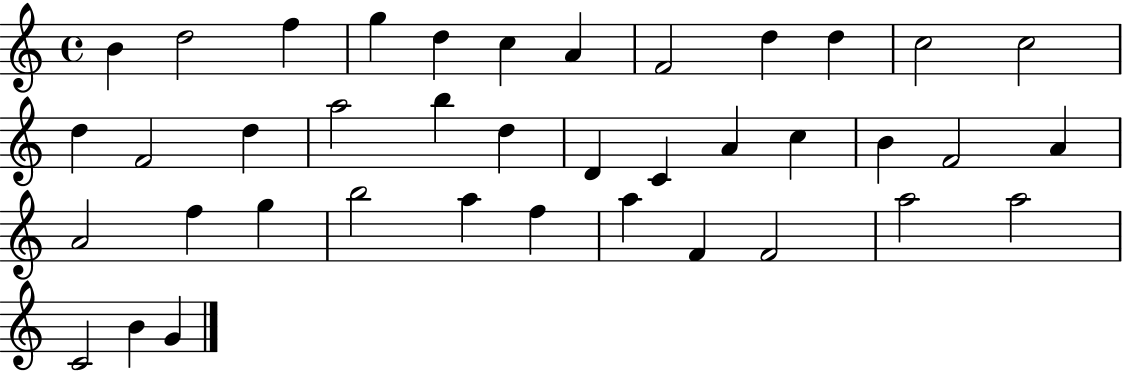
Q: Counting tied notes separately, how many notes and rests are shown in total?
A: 39